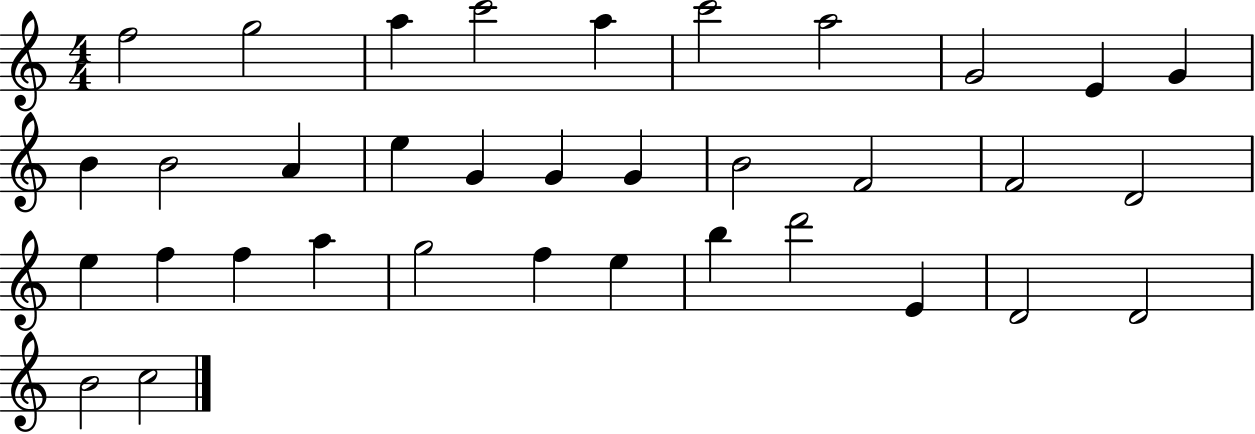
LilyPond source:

{
  \clef treble
  \numericTimeSignature
  \time 4/4
  \key c \major
  f''2 g''2 | a''4 c'''2 a''4 | c'''2 a''2 | g'2 e'4 g'4 | \break b'4 b'2 a'4 | e''4 g'4 g'4 g'4 | b'2 f'2 | f'2 d'2 | \break e''4 f''4 f''4 a''4 | g''2 f''4 e''4 | b''4 d'''2 e'4 | d'2 d'2 | \break b'2 c''2 | \bar "|."
}